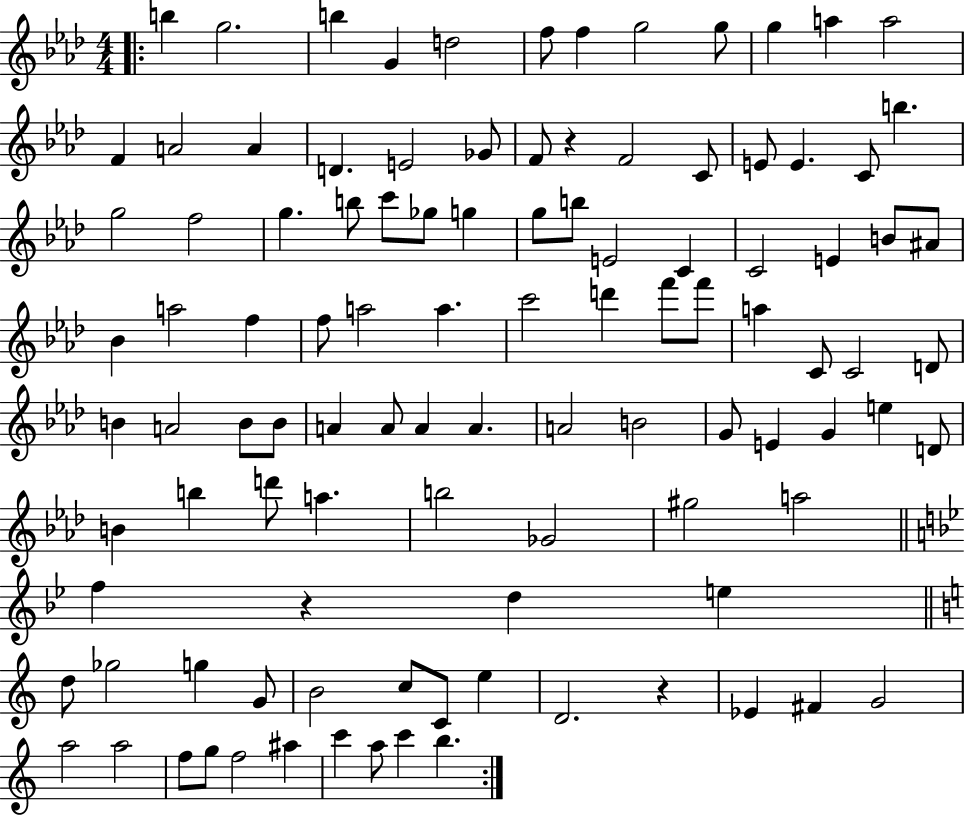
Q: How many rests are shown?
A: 3